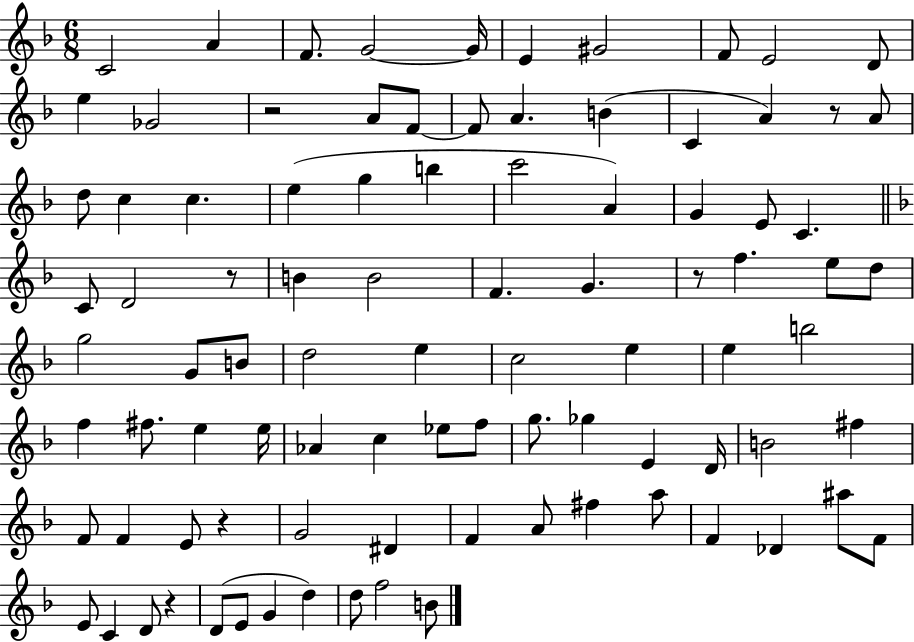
{
  \clef treble
  \numericTimeSignature
  \time 6/8
  \key f \major
  c'2 a'4 | f'8. g'2~ g'16 | e'4 gis'2 | f'8 e'2 d'8 | \break e''4 ges'2 | r2 a'8 f'8~ | f'8 a'4. b'4( | c'4 a'4) r8 a'8 | \break d''8 c''4 c''4. | e''4( g''4 b''4 | c'''2 a'4) | g'4 e'8 c'4. | \break \bar "||" \break \key f \major c'8 d'2 r8 | b'4 b'2 | f'4. g'4. | r8 f''4. e''8 d''8 | \break g''2 g'8 b'8 | d''2 e''4 | c''2 e''4 | e''4 b''2 | \break f''4 fis''8. e''4 e''16 | aes'4 c''4 ees''8 f''8 | g''8. ges''4 e'4 d'16 | b'2 fis''4 | \break f'8 f'4 e'8 r4 | g'2 dis'4 | f'4 a'8 fis''4 a''8 | f'4 des'4 ais''8 f'8 | \break e'8 c'4 d'8 r4 | d'8( e'8 g'4 d''4) | d''8 f''2 b'8 | \bar "|."
}